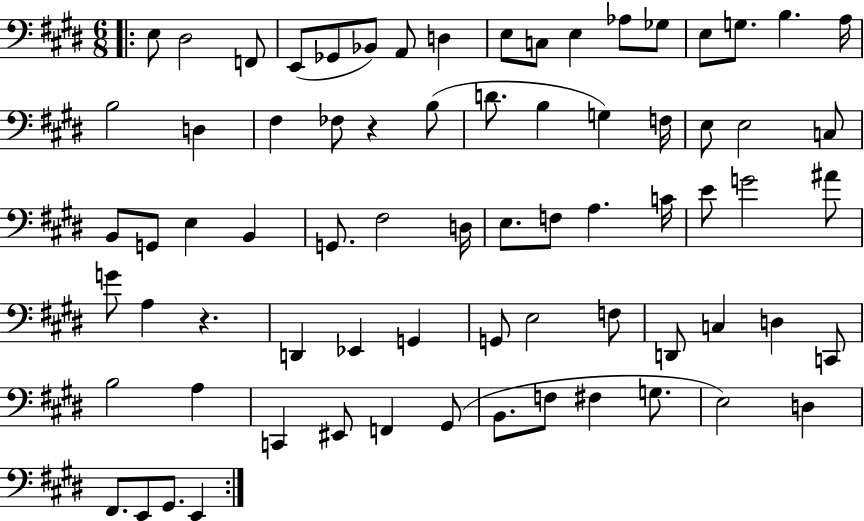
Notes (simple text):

E3/e D#3/h F2/e E2/e Gb2/e Bb2/e A2/e D3/q E3/e C3/e E3/q Ab3/e Gb3/e E3/e G3/e. B3/q. A3/s B3/h D3/q F#3/q Fb3/e R/q B3/e D4/e. B3/q G3/q F3/s E3/e E3/h C3/e B2/e G2/e E3/q B2/q G2/e. F#3/h D3/s E3/e. F3/e A3/q. C4/s E4/e G4/h A#4/e G4/e A3/q R/q. D2/q Eb2/q G2/q G2/e E3/h F3/e D2/e C3/q D3/q C2/e B3/h A3/q C2/q E#2/e F2/q G#2/e B2/e. F3/e F#3/q G3/e. E3/h D3/q F#2/e. E2/e G#2/e. E2/q